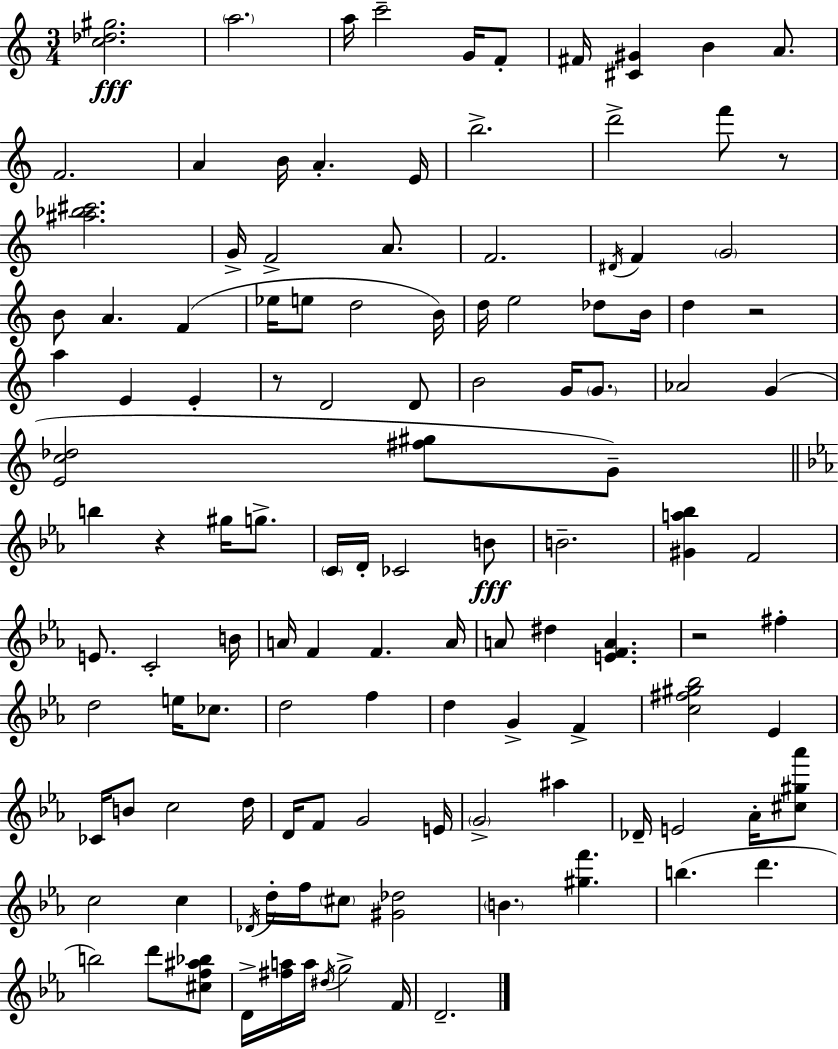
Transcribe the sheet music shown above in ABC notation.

X:1
T:
M:3/4
L:1/8
K:C
!fff![c_d^g]6 | a6 | a/2 !tenuto!c'4 G/2 .F | ^F/2 [^C^G]2 B2 A3/2 |
F6 | A2 B/2 .A3 E/2 | !accent!b6 | !accent!d'4 f' z |
[^a_b^c']6 | !accent!G/2 !accent!F4 A3/2 | F6 | {/^D/2} F2 G4 |
B A3 (F2 | _e/2 =e d4 B/2) | d/2 e4 _d B/2 | d2 z4 |
a2 E2 .E2 | z D4 D | B4 G/2 G3/2 | _A4 (G2 |
[Ec_d]4 [^f^g] !tenuto!=G) ||
K:Eb
=b2 z2 ^g/2 !accent!=g3/2 | C/2 .D/2 _C4 !fff!=B | !tenuto!=B6 | [^G=ab]2 F4 |
=E3/2 .C4 =B/2 | =A/2 F2 F3 =A/2 | =A ^d2 [=EF=A]3 | z4 .^f2 |
d4 =e/2 _c3/2 | d4 f2 | d2 !accent!G2 !accent!F2 | [c^f^gb]4 E2 |
_C/2 =B =c4 d/2 | D/2 F G4 =E/2 | !accent!G4 ^a2 | !tenuto!_D/2 =E4 .A/2 [^c^ga'] |
c4 c2 | {/_D/2} .=d/2 f/2 ^c [^G_d]4 | =B3 [^gf']3 | (=b3 d'3 |
=b4) d' [^cf^a_b] | !accent!D/2 [^f=a]/2 =a/2 {/^d/2} !accent!g4 =F/2 | !tenuto!D6 |]